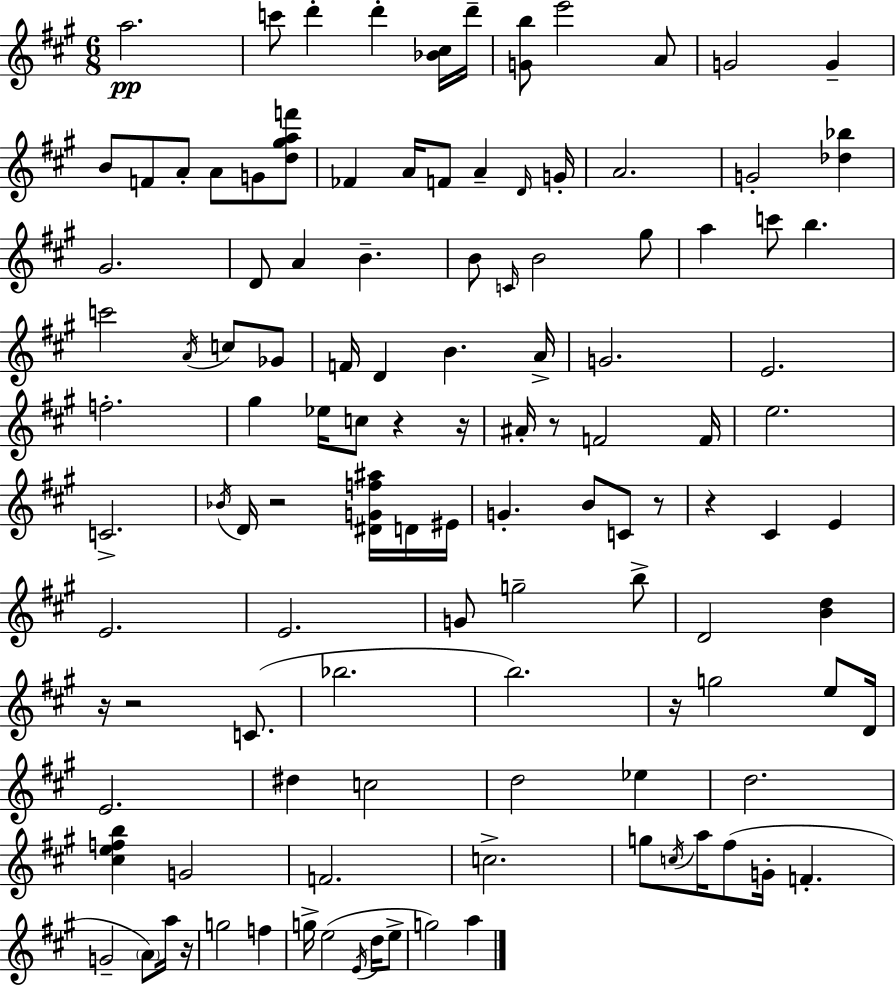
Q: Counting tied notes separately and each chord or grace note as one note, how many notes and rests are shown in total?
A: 117